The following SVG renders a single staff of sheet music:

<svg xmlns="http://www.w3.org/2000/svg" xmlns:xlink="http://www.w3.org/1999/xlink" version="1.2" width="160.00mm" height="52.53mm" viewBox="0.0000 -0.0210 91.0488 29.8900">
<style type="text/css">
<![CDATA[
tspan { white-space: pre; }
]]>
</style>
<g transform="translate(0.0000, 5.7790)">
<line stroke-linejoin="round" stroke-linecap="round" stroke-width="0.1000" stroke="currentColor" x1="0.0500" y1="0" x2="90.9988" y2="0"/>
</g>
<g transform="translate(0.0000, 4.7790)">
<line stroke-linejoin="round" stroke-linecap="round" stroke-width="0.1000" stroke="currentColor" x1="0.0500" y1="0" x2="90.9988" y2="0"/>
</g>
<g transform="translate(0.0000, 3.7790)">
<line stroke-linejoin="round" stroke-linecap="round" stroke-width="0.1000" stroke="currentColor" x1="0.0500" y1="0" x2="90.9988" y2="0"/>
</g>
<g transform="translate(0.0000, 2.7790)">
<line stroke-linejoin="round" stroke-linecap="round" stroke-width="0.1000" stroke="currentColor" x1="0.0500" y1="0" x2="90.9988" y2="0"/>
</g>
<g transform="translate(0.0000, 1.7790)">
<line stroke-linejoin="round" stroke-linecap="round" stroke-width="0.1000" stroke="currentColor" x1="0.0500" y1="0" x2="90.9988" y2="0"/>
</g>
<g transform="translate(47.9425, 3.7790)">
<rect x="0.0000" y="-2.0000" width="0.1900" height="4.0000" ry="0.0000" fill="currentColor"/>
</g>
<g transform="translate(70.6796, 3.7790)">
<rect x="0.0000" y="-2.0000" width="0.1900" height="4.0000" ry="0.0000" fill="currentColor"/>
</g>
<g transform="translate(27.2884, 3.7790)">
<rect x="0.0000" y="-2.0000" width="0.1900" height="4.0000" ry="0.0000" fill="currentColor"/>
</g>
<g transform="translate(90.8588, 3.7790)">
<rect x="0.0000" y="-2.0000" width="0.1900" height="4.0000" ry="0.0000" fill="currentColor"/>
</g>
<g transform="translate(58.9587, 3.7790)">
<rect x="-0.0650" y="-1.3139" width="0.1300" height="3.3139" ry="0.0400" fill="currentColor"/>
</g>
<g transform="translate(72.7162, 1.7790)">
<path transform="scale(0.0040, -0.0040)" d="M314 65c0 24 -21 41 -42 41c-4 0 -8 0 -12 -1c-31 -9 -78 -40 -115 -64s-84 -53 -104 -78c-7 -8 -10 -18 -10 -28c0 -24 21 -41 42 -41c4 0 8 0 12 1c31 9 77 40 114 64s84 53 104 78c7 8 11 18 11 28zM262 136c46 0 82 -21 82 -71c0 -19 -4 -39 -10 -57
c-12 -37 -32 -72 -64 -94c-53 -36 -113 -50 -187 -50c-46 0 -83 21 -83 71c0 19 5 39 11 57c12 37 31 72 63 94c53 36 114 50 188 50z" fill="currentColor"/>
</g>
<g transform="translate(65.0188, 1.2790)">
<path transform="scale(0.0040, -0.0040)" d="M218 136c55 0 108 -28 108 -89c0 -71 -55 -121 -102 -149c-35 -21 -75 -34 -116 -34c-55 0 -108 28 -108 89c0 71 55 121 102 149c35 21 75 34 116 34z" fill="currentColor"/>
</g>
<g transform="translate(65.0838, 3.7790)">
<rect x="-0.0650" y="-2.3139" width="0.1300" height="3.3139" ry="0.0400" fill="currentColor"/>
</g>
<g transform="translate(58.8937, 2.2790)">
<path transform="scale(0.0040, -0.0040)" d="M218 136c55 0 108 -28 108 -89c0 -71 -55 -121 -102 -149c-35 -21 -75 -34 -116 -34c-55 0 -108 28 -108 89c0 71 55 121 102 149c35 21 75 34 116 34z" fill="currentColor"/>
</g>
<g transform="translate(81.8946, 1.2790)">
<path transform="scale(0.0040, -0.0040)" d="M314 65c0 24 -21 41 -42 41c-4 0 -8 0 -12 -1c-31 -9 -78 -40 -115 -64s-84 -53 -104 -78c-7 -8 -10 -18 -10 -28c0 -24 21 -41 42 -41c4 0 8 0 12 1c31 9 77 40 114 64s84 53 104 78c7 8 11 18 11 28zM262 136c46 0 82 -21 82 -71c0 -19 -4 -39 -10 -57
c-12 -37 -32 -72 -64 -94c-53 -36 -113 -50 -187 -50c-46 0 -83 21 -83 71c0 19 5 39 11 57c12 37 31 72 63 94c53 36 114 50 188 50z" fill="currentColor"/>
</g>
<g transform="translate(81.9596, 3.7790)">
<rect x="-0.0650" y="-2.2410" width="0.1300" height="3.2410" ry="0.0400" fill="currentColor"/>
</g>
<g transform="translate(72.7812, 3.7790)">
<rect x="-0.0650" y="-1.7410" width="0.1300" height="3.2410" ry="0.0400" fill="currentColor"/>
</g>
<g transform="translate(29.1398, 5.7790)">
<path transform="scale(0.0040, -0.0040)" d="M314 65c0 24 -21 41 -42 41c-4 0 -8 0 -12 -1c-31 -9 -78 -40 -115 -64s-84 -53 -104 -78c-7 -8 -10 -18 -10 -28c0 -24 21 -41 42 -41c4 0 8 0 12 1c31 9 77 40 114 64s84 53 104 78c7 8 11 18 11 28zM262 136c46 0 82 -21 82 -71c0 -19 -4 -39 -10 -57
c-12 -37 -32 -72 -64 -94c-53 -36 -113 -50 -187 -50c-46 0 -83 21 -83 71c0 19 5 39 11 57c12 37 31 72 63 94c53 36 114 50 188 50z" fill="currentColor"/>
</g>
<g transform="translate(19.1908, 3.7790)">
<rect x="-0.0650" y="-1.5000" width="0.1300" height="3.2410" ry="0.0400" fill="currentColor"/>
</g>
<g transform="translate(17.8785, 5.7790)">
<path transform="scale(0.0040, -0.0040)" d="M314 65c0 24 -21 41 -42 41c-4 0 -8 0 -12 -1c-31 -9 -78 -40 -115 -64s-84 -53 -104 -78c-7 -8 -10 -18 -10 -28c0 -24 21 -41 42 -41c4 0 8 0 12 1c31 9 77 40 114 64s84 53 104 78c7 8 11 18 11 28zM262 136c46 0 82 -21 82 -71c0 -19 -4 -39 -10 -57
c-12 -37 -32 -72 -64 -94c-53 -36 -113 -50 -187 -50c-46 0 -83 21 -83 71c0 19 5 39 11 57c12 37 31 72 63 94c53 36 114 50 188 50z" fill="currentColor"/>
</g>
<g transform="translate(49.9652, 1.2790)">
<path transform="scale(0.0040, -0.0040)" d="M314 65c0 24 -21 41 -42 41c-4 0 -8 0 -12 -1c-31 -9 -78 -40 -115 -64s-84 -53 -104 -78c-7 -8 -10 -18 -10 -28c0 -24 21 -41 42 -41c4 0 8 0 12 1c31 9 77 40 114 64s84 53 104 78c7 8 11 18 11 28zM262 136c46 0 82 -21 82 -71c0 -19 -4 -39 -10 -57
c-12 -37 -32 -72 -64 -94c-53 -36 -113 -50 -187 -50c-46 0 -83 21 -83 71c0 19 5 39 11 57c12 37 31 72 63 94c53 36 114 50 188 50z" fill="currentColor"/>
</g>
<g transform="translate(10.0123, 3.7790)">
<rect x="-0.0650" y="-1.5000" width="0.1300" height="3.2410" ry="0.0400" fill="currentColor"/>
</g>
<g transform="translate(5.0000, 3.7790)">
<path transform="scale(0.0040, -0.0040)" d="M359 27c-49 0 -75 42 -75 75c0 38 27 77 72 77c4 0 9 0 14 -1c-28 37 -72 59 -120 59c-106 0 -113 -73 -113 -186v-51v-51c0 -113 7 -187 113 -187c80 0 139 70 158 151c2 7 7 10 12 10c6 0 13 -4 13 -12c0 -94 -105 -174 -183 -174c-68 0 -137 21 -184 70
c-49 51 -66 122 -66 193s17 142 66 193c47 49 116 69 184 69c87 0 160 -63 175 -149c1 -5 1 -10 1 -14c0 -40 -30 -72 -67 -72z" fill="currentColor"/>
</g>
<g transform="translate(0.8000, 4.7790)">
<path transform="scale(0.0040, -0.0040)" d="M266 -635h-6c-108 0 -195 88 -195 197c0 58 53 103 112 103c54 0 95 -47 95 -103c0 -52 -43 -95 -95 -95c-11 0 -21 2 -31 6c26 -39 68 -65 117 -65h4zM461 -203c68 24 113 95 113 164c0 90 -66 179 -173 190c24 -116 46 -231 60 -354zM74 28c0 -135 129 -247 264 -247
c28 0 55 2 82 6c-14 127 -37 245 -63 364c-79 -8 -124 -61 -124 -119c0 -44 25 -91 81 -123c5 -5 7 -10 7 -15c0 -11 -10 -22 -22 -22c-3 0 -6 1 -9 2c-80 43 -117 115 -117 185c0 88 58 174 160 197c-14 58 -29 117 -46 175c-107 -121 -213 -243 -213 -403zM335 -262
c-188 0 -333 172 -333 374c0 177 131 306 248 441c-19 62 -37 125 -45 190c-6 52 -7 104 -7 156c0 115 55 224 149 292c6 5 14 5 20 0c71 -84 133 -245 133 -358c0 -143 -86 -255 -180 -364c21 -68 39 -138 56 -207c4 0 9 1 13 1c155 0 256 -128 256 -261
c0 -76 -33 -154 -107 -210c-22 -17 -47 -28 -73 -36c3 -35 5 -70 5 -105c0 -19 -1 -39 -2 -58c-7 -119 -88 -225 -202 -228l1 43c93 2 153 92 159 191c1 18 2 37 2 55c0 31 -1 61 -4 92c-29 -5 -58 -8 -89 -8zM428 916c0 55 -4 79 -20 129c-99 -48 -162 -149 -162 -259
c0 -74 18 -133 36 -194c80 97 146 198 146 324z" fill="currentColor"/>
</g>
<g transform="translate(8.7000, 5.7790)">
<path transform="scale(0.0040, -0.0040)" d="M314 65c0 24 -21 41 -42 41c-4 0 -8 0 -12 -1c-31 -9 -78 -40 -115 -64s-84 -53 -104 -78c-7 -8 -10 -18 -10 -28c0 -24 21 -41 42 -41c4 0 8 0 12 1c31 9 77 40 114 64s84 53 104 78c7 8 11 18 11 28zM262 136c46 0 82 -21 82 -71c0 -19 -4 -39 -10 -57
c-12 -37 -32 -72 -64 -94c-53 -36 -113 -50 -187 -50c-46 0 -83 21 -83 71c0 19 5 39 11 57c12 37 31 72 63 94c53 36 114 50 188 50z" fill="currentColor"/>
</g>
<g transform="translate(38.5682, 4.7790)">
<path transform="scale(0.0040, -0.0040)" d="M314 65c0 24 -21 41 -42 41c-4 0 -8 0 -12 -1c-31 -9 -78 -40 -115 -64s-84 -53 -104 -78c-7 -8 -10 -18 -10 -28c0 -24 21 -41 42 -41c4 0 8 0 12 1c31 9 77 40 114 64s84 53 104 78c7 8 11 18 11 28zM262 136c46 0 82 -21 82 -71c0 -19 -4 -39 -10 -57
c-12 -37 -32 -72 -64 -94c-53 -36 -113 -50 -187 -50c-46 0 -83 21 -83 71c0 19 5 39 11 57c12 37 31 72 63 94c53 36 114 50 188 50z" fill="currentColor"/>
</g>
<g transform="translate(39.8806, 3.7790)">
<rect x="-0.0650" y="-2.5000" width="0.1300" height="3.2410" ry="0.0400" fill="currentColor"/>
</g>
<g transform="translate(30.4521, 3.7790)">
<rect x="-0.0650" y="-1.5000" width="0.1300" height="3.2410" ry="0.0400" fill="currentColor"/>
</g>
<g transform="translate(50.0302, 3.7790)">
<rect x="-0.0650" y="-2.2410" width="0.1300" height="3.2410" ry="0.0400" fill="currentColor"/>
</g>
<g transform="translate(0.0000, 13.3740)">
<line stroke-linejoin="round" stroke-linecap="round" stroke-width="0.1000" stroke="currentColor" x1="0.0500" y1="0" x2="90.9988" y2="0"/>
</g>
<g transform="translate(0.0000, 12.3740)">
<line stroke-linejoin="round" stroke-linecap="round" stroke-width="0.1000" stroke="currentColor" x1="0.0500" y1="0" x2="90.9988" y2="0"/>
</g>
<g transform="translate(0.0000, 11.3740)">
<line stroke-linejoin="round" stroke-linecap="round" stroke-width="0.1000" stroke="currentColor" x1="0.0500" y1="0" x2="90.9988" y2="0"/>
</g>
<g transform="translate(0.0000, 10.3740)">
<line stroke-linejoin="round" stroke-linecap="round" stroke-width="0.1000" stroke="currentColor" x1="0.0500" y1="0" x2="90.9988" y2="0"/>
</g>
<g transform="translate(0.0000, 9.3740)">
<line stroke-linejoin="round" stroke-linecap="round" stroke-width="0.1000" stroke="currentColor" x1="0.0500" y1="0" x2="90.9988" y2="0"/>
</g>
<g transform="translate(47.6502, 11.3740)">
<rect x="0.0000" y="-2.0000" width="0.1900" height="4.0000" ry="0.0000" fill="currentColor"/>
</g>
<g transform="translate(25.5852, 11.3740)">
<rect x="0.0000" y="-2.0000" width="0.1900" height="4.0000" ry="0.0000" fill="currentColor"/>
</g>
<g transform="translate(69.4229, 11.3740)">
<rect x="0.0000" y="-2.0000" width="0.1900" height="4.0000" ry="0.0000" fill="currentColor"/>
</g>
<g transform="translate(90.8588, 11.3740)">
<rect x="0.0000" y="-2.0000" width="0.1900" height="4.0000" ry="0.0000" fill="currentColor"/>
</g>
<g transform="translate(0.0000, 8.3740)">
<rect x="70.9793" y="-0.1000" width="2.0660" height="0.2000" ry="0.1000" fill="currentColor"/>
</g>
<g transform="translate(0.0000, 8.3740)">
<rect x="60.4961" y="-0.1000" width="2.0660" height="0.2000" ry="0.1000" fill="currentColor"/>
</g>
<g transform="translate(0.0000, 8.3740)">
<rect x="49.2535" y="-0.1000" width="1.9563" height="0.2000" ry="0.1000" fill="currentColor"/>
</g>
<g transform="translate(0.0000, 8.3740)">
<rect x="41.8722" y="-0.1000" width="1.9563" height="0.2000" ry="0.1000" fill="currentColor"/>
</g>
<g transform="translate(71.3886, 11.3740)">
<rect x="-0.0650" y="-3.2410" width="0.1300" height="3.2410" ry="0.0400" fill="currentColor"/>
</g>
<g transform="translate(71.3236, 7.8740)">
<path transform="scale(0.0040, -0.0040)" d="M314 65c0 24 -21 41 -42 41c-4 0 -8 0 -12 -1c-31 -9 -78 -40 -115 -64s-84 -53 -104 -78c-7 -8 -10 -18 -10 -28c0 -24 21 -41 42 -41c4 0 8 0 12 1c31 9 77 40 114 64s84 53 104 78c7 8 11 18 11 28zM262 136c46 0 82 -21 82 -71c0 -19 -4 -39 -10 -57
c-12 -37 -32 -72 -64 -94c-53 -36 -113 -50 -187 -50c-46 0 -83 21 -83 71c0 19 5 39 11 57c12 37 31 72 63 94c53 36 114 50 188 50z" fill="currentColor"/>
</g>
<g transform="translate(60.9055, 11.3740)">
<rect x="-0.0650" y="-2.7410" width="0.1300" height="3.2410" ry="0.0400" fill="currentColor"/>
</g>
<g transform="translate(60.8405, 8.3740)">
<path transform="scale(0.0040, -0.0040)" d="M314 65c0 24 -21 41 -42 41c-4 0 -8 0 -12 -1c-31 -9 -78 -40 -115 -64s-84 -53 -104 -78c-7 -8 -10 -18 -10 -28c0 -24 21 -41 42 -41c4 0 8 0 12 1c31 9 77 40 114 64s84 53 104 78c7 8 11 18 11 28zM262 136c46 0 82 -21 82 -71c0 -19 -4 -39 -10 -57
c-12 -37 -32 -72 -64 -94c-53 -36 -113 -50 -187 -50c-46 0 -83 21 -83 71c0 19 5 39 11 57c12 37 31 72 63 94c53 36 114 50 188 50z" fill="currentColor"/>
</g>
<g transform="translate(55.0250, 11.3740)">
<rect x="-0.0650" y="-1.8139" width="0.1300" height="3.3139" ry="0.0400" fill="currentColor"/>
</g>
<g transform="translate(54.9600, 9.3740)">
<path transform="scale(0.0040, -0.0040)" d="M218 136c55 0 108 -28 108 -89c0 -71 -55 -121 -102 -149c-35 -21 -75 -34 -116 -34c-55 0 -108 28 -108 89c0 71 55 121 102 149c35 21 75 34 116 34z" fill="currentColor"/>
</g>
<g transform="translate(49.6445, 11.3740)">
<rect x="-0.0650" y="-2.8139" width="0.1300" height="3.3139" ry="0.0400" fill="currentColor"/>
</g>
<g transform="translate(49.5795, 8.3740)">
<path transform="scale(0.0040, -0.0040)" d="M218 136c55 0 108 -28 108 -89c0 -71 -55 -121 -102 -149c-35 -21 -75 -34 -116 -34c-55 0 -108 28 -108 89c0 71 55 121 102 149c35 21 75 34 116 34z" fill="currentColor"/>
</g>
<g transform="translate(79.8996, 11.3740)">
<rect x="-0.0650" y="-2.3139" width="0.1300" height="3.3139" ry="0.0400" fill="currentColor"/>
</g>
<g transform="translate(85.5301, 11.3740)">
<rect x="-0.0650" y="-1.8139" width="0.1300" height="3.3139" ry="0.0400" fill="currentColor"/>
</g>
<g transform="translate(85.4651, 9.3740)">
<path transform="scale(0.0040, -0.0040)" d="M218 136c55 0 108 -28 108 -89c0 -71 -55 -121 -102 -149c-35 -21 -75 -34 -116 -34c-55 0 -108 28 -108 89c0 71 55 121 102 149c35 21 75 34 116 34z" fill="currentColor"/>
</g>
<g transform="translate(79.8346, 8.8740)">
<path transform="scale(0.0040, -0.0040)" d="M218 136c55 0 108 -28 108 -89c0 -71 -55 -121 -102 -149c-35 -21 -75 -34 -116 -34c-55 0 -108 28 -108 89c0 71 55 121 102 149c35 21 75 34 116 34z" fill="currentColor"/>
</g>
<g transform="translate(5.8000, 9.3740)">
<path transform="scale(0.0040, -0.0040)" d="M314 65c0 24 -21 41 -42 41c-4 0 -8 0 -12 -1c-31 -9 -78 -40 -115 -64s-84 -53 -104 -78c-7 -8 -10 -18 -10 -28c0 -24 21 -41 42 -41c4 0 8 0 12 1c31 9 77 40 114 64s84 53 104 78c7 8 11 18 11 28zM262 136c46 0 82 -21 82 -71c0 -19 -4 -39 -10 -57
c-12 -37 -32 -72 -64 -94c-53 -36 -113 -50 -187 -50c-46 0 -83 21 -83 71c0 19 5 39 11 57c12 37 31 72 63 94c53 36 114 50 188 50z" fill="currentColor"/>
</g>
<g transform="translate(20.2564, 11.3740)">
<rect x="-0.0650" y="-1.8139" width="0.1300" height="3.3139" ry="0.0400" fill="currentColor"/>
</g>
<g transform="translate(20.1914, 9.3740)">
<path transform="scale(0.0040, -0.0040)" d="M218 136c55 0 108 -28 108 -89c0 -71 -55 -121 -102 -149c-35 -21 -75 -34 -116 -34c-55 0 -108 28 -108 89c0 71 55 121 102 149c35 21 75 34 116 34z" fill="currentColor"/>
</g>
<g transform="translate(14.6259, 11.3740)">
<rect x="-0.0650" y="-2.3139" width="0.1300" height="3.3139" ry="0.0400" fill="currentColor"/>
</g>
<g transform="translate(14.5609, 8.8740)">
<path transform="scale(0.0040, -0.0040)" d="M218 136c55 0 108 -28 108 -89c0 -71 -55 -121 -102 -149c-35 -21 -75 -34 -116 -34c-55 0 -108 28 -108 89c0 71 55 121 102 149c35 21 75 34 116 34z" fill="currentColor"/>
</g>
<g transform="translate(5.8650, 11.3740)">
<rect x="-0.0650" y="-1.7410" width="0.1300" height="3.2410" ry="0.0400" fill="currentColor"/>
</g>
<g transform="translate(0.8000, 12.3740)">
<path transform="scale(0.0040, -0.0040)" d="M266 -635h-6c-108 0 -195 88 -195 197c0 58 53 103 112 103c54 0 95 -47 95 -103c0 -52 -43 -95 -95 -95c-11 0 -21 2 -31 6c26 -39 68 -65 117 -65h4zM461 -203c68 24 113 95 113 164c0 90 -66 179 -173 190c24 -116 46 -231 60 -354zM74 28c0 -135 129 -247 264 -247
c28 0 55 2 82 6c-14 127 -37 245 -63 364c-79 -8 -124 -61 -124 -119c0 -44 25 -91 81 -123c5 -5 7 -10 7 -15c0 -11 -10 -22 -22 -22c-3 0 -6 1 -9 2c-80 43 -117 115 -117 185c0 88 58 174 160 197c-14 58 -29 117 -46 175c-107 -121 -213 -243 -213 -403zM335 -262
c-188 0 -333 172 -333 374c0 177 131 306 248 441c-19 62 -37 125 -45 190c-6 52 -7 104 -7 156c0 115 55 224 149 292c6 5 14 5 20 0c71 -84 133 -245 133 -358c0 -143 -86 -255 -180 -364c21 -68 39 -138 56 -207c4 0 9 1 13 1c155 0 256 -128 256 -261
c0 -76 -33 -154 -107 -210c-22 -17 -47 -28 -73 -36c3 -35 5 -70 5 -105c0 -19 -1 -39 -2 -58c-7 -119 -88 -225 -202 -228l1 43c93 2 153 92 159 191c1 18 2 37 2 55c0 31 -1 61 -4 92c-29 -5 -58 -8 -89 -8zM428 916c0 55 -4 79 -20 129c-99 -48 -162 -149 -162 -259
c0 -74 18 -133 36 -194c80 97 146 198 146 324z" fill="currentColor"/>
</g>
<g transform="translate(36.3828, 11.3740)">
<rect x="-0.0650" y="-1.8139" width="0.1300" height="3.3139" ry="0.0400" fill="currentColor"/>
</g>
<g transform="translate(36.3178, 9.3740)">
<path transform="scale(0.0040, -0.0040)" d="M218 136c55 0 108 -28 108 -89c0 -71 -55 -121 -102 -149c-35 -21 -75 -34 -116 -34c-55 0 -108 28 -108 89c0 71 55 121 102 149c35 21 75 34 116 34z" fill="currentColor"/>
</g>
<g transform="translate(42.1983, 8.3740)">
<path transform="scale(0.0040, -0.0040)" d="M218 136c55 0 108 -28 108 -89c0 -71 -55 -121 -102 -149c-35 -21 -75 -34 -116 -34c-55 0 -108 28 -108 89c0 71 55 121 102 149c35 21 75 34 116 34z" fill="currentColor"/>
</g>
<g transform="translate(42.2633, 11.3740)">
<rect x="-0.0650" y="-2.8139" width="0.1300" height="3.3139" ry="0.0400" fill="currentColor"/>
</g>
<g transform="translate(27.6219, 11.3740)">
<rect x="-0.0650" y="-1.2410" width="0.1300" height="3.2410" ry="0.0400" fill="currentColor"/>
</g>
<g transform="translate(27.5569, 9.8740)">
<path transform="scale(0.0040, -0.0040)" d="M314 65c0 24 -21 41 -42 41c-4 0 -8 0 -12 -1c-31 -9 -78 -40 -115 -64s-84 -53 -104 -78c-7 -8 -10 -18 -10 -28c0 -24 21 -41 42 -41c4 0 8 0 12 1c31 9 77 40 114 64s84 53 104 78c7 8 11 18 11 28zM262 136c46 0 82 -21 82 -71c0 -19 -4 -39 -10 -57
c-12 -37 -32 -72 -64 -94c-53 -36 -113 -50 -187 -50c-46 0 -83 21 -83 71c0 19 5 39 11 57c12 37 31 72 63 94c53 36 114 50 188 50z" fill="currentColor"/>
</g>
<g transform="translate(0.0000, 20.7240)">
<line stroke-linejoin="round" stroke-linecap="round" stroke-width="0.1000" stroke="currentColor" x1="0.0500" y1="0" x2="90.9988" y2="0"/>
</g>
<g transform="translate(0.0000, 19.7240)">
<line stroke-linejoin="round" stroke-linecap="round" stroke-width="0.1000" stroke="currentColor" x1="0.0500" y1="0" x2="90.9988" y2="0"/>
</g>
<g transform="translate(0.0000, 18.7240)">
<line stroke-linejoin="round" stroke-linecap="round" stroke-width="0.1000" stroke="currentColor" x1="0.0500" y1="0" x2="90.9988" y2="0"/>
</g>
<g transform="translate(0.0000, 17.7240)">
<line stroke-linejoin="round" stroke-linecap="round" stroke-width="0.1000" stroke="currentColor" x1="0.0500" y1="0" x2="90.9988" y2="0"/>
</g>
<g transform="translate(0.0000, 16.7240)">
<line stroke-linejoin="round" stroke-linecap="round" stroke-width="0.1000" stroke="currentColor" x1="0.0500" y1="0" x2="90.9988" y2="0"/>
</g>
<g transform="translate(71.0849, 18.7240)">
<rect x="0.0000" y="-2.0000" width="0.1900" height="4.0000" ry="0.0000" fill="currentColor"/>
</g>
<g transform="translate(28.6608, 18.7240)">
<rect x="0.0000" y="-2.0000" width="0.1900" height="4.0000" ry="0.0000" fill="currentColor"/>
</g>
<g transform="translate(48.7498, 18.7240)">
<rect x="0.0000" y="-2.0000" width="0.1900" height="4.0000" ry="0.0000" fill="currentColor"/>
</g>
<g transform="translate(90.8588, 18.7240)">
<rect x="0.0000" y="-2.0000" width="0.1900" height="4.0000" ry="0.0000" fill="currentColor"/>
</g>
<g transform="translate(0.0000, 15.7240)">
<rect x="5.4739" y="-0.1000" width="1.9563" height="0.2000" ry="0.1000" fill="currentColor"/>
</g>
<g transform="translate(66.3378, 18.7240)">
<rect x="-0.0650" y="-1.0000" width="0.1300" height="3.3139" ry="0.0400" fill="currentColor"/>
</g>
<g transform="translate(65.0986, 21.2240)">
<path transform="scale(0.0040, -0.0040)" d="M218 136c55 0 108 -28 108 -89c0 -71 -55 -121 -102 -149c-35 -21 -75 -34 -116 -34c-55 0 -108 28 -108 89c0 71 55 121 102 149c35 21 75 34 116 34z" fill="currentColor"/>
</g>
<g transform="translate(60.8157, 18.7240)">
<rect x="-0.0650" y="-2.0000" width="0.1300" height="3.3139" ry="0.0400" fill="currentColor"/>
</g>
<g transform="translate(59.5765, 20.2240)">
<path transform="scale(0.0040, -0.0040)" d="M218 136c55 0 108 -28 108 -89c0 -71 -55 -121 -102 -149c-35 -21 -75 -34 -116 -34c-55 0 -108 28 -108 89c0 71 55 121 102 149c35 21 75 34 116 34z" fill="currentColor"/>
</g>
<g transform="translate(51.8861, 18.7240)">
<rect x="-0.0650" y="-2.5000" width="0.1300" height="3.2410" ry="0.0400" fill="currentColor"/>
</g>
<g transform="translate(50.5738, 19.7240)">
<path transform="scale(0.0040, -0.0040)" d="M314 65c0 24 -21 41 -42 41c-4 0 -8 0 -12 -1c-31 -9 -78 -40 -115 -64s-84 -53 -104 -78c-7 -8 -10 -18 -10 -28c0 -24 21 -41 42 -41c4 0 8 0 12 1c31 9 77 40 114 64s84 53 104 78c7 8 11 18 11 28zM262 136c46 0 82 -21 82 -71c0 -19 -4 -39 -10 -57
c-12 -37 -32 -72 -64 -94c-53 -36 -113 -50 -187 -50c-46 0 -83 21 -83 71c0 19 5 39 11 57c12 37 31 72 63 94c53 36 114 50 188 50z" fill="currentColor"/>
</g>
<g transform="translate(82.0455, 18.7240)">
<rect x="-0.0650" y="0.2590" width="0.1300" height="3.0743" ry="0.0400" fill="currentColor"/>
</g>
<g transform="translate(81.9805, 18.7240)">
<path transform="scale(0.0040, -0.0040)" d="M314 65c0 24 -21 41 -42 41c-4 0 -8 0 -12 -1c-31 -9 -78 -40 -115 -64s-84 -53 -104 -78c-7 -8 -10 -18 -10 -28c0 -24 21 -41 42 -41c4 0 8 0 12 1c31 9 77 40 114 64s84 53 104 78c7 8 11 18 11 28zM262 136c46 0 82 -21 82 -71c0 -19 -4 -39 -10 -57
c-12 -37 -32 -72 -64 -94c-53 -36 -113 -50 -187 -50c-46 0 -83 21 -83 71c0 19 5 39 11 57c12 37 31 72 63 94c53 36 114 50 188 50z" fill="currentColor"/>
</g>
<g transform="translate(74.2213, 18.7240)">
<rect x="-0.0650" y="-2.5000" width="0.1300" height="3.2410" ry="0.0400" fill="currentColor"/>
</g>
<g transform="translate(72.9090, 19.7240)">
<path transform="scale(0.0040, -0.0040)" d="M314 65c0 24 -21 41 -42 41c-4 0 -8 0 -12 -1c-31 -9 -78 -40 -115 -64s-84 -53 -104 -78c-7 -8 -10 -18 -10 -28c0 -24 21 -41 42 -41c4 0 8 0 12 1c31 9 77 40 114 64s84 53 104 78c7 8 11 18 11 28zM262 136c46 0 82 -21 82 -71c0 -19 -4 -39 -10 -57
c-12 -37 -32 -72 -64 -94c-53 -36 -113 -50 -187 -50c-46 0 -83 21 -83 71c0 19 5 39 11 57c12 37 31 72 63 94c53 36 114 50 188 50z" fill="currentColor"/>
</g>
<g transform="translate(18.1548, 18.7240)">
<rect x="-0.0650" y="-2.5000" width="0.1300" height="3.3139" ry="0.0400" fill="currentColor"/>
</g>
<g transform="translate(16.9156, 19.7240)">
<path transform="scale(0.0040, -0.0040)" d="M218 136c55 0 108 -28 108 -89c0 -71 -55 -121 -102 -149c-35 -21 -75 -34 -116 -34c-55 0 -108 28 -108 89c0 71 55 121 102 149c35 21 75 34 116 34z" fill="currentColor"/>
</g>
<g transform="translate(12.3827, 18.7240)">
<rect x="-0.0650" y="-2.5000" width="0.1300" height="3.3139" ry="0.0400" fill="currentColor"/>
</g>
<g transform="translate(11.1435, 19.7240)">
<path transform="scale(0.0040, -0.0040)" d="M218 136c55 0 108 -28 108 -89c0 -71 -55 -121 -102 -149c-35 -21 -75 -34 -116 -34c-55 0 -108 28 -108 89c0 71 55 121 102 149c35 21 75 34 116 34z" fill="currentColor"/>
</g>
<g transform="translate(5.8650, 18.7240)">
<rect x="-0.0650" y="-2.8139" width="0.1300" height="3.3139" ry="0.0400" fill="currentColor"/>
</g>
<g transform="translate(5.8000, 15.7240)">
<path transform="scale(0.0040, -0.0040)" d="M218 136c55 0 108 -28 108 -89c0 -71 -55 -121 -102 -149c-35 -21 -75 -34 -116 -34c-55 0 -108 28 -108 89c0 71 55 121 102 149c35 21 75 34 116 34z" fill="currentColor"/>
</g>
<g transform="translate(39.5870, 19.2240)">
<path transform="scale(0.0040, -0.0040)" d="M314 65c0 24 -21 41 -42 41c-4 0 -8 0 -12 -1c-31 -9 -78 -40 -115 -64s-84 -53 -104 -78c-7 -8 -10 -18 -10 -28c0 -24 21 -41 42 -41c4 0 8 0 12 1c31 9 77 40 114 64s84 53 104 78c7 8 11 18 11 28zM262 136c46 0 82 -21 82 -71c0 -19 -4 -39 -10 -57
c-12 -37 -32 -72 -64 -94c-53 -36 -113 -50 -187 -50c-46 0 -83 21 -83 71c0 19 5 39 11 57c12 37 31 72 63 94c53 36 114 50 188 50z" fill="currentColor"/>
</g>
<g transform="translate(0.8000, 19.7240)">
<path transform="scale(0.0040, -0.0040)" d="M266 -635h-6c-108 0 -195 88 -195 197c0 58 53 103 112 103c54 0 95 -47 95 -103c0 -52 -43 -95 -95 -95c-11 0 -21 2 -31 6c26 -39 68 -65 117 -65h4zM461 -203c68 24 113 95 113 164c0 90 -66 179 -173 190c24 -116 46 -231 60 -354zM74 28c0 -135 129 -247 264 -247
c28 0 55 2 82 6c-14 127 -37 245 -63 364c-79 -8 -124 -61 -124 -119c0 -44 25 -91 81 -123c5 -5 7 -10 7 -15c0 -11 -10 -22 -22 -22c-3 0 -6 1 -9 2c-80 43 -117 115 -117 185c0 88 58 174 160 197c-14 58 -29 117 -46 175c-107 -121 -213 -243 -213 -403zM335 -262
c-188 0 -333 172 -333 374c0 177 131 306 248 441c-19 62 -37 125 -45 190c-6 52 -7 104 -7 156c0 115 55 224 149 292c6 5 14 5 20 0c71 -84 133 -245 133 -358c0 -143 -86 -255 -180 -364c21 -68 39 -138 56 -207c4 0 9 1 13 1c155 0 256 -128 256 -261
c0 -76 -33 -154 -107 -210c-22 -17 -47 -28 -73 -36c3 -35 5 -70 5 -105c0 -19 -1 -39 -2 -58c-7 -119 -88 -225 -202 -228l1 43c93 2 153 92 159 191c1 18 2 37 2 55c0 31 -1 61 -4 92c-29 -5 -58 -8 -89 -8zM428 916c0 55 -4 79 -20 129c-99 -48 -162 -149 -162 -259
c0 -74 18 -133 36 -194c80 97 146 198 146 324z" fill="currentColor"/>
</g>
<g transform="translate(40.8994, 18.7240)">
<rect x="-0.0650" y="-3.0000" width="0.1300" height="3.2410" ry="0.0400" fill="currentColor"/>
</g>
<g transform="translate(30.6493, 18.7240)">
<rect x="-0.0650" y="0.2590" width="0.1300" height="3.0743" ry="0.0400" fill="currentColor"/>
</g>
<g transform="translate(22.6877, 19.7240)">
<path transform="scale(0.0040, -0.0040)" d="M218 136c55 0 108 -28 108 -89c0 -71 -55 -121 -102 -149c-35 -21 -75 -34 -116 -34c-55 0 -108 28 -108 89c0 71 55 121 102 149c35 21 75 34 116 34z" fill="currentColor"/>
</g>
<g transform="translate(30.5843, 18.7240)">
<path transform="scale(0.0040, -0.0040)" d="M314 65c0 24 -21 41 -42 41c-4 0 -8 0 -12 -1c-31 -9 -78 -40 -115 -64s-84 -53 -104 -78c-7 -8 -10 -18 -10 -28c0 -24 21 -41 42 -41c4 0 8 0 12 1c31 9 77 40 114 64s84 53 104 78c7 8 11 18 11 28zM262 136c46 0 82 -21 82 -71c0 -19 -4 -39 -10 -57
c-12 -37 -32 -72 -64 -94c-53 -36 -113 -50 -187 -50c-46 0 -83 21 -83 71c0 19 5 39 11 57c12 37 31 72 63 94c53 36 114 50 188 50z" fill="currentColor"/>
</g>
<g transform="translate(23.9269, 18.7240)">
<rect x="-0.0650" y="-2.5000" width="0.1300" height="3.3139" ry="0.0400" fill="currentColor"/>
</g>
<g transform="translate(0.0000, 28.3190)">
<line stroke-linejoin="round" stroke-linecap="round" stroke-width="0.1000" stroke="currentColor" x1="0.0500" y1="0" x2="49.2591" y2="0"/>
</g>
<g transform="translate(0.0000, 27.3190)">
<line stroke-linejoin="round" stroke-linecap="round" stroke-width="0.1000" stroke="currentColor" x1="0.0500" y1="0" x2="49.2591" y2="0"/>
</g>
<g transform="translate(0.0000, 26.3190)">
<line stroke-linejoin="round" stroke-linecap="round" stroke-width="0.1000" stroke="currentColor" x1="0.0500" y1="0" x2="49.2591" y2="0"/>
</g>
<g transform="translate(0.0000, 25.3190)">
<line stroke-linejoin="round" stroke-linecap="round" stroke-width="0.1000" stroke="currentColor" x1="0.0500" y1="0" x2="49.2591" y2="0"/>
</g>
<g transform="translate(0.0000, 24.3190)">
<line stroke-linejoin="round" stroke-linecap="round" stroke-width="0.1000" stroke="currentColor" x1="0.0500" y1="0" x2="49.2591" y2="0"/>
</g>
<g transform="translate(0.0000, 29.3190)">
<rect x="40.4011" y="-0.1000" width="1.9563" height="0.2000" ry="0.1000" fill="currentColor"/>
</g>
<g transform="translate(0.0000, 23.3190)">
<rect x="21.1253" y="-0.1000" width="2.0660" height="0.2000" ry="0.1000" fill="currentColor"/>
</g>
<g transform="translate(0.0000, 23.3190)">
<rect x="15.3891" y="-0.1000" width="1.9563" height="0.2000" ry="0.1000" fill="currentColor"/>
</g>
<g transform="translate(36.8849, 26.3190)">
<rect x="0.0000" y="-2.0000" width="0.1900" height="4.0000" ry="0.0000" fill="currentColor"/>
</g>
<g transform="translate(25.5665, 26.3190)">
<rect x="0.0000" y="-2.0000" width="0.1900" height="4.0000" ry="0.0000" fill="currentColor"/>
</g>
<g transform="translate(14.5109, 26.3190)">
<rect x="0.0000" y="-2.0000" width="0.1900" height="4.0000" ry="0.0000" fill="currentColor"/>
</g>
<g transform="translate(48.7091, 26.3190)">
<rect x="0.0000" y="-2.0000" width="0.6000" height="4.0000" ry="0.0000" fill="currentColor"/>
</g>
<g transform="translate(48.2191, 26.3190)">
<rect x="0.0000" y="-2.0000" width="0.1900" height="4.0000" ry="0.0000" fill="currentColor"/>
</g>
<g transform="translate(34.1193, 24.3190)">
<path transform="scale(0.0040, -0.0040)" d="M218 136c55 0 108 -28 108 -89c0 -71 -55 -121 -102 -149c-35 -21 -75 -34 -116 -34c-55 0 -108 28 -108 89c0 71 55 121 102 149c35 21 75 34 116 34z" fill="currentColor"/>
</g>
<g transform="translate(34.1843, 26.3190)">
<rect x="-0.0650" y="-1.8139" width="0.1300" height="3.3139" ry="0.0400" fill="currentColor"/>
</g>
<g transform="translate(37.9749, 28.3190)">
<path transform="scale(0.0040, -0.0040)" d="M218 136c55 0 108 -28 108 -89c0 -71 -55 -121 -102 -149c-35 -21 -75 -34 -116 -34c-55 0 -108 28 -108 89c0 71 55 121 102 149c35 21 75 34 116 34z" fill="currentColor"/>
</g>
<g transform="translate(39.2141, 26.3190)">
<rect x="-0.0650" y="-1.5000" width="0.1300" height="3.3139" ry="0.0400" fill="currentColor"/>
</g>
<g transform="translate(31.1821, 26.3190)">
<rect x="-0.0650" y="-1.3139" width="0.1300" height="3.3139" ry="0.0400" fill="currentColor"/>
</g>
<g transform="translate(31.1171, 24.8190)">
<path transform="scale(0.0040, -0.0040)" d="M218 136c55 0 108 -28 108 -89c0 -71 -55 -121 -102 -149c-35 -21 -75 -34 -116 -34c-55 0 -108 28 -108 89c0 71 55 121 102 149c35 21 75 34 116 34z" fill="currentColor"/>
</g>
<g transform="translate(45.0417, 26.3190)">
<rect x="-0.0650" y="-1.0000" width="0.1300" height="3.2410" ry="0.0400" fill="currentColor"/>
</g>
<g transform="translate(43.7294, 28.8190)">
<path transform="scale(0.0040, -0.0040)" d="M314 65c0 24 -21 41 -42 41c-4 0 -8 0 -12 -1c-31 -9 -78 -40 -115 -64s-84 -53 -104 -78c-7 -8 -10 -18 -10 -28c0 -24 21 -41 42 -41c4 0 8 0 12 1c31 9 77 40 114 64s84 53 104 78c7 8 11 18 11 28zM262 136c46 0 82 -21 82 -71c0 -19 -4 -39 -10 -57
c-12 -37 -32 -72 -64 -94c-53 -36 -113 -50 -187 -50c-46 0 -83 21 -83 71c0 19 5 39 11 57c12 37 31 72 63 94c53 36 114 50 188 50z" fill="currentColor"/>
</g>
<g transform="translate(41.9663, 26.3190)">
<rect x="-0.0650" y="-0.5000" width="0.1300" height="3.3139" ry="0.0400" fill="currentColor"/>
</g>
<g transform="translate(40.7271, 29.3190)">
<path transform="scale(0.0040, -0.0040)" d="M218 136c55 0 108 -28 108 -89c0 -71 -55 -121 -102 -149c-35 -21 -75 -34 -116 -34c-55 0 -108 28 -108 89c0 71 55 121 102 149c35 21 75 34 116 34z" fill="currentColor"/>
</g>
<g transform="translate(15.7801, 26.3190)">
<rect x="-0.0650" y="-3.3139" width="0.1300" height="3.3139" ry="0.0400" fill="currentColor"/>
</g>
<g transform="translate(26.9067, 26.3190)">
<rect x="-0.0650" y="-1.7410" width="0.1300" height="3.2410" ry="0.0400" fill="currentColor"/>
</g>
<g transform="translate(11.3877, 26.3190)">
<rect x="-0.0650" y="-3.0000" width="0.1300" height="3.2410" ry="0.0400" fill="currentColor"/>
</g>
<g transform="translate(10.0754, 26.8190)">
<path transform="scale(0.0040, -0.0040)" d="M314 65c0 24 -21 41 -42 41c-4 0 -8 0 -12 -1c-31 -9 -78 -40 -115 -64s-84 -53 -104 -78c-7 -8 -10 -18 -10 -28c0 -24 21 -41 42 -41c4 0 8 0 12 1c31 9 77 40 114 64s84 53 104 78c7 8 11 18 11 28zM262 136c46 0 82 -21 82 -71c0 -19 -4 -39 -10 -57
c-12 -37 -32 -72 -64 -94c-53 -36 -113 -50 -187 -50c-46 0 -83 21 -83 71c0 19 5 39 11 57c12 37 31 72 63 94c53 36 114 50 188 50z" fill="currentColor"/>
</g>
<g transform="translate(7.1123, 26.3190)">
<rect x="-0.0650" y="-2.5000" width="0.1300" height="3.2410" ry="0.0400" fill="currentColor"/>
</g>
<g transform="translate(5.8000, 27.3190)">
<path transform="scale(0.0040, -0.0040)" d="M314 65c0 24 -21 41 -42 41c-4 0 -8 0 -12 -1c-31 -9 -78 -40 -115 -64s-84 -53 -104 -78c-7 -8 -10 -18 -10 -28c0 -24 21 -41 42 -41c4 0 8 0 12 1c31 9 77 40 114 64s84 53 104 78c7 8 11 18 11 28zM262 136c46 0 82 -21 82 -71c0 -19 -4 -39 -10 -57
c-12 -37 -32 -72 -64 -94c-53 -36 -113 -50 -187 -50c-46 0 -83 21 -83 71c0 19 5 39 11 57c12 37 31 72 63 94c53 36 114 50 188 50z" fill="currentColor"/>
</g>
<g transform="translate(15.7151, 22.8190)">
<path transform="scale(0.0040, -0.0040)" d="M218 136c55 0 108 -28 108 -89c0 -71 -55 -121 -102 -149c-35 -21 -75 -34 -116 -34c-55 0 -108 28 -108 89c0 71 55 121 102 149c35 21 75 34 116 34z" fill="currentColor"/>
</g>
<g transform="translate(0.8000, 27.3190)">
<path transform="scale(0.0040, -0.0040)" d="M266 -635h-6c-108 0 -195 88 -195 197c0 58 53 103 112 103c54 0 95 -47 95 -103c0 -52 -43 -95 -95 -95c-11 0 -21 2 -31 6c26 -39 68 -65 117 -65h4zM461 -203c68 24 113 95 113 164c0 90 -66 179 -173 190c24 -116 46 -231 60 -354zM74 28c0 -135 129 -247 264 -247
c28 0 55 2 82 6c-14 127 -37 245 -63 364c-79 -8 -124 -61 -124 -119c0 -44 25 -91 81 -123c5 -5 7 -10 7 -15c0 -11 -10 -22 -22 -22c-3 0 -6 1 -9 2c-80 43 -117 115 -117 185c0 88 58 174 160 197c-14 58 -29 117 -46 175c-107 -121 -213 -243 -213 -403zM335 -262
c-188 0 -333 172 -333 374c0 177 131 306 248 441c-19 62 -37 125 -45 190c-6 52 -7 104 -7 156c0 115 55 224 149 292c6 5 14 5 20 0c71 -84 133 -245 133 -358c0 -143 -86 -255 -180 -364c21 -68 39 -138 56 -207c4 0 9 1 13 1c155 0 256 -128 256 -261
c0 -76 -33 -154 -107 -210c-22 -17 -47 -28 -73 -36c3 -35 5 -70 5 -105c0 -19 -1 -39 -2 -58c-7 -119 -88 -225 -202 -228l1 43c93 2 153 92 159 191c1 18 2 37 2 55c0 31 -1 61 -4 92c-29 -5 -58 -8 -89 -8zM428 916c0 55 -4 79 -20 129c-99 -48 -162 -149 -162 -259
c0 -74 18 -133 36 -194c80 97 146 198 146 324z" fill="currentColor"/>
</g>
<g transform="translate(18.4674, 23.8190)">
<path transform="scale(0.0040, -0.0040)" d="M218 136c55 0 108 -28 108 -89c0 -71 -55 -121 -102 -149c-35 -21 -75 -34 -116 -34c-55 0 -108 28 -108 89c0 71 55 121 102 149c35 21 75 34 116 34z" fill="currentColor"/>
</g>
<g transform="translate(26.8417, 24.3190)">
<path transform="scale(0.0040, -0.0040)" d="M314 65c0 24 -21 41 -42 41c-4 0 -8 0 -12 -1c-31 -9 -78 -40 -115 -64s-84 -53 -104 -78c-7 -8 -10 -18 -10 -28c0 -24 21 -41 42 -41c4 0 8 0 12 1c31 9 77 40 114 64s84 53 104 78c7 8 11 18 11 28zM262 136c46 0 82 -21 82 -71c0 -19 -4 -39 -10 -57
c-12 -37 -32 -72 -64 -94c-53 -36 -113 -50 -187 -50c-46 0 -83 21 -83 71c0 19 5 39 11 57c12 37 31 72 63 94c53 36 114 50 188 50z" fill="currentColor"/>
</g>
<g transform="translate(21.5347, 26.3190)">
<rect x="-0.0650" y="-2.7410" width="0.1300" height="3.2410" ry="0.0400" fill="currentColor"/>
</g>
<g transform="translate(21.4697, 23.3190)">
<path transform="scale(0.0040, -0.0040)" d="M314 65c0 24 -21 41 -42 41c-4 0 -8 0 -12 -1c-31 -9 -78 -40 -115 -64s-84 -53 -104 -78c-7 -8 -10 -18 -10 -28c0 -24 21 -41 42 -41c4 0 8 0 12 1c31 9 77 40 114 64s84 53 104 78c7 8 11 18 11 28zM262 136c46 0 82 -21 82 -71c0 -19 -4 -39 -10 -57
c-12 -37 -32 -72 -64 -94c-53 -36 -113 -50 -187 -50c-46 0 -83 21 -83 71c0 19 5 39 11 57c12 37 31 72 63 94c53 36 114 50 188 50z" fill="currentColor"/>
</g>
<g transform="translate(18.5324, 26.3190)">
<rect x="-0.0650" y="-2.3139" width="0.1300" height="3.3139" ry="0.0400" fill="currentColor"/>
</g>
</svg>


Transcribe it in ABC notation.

X:1
T:
M:C
L:1/8
K:C
E4 E4 | E4 G4 | g4 e2 g2 | f4 g4 |
f4 g2 f2 | e4 f2 a2 | a2 f2 a4 | b4 g2 f2 |
a2 G2 G2 G2 | B4 A4 | G4 F2 D2 | G4 B4 |
G4 A4 | b2 g2 a4 | f4 e2 f2 | E2 C2 D4 |]